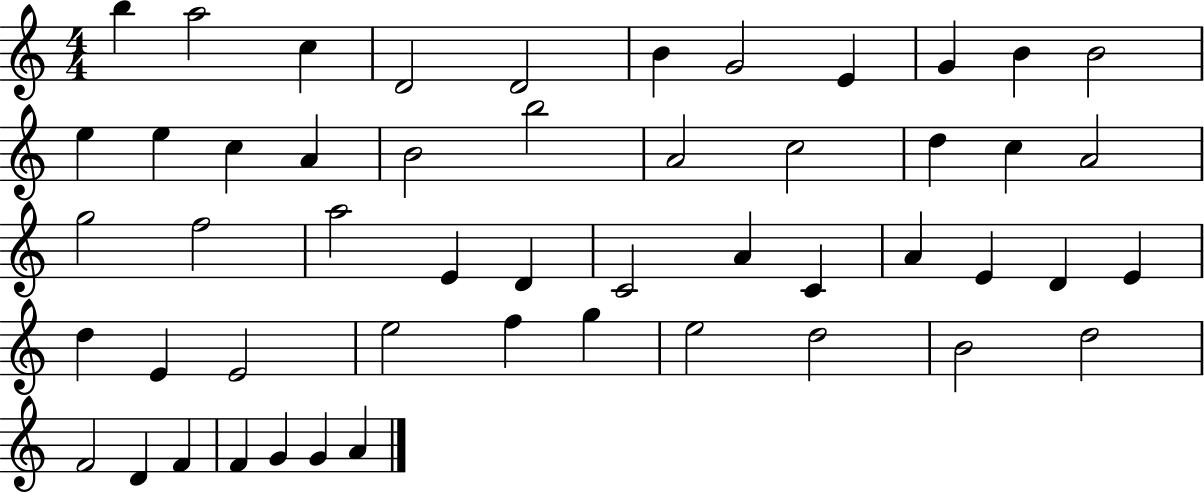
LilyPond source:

{
  \clef treble
  \numericTimeSignature
  \time 4/4
  \key c \major
  b''4 a''2 c''4 | d'2 d'2 | b'4 g'2 e'4 | g'4 b'4 b'2 | \break e''4 e''4 c''4 a'4 | b'2 b''2 | a'2 c''2 | d''4 c''4 a'2 | \break g''2 f''2 | a''2 e'4 d'4 | c'2 a'4 c'4 | a'4 e'4 d'4 e'4 | \break d''4 e'4 e'2 | e''2 f''4 g''4 | e''2 d''2 | b'2 d''2 | \break f'2 d'4 f'4 | f'4 g'4 g'4 a'4 | \bar "|."
}